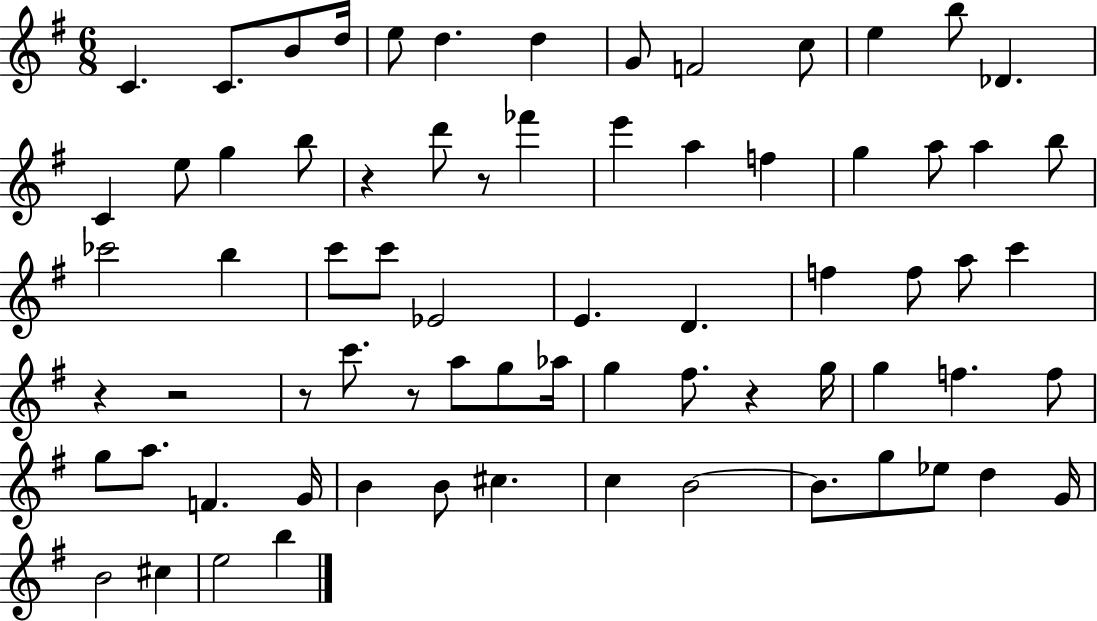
{
  \clef treble
  \numericTimeSignature
  \time 6/8
  \key g \major
  c'4. c'8. b'8 d''16 | e''8 d''4. d''4 | g'8 f'2 c''8 | e''4 b''8 des'4. | \break c'4 e''8 g''4 b''8 | r4 d'''8 r8 fes'''4 | e'''4 a''4 f''4 | g''4 a''8 a''4 b''8 | \break ces'''2 b''4 | c'''8 c'''8 ees'2 | e'4. d'4. | f''4 f''8 a''8 c'''4 | \break r4 r2 | r8 c'''8. r8 a''8 g''8 aes''16 | g''4 fis''8. r4 g''16 | g''4 f''4. f''8 | \break g''8 a''8. f'4. g'16 | b'4 b'8 cis''4. | c''4 b'2~ | b'8. g''8 ees''8 d''4 g'16 | \break b'2 cis''4 | e''2 b''4 | \bar "|."
}